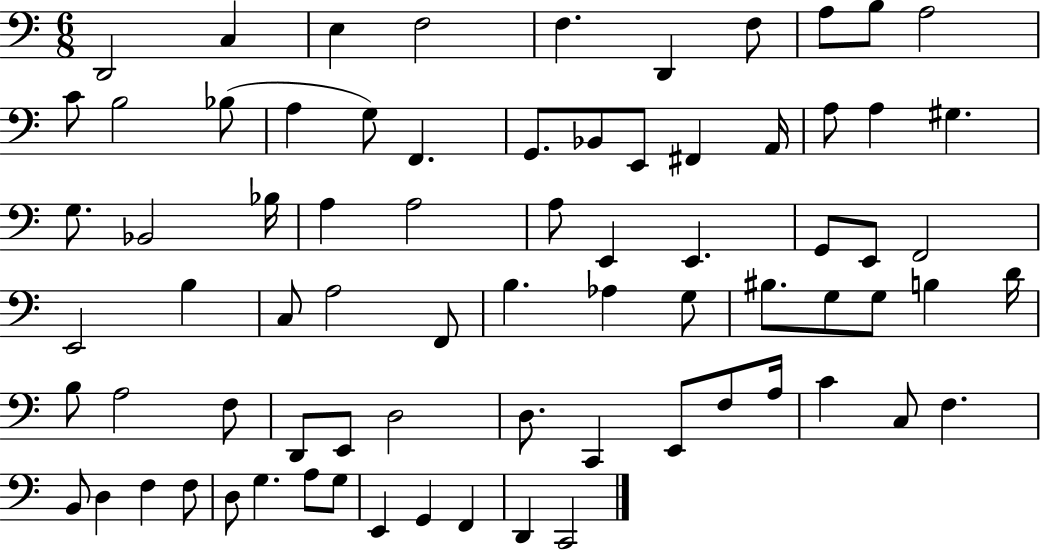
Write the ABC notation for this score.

X:1
T:
M:6/8
L:1/8
K:C clef=bass
D,,4 C,2 | E,2 F,4 | F,3 D,,2 F, | A, B, A,4 |
C B,4 (_B, | A,2 G,) F,,3 | G,,3/2 _B,, E,, ^F,,2 A,,/2 | A, A,2 ^G,3 |
G,3/2 _B,,4 _B,/2 | A,2 A,4 | A, E,,2 E,,3 | G,, E,, F,,4 |
E,,4 B,2 | C, A,4 F,, | B,3 _A,2 G, | ^B,3/2 G, G, =B,2 D/2 |
B, A,4 F, | D,, E,, D,4 | D,3/2 C,,2 E,, F, A,/2 | C2 C, F,3 |
B,, D,2 F,2 F, | D, G,3 A, G, | E,,2 G,,2 F,,2 | D,,2 C,,4 |]